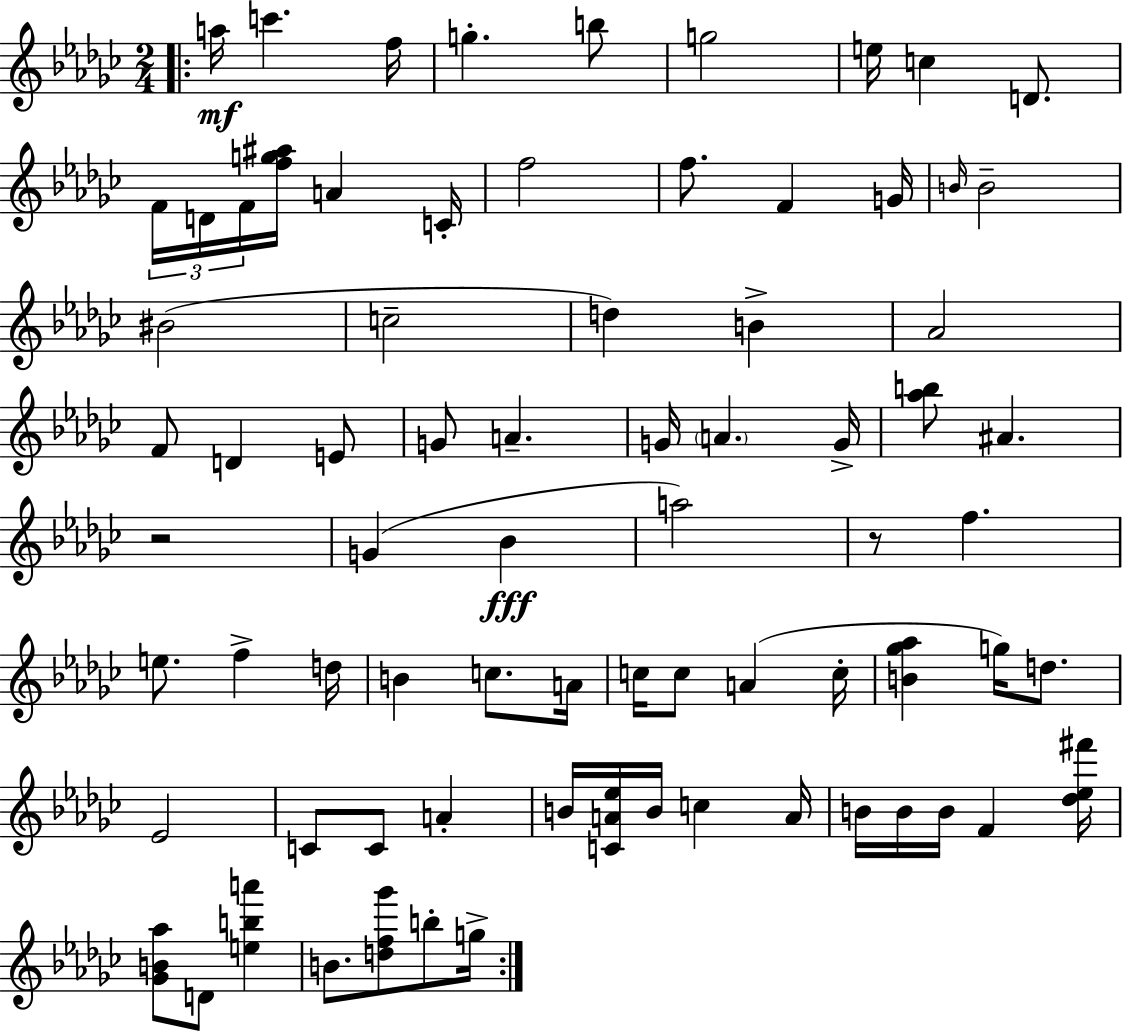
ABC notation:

X:1
T:
M:2/4
L:1/8
K:Ebm
|: !mf!=a/2 =c'3 f/2 | .=g3 =b | =g4 | =e/2 =c2 =D3/2 |
(3F/2 =D/2 F/2 [f=g^a]/2 =A2 .=C/2 | f4 | f3/2 F2 =G/2 | {=B/2} !tenuto!=B4 |
(^B4 | !tenuto!=c4 | =d2) !accent!=B2 | A4 |
F =D2 =E | =G !tenuto!=A3 | =G/2 =A3 !accent!=G/2 | [a=b] ^A3 |
z4 | (=G2 !fff!B2 | =a4) | z f3 |
=e3/2 !accent!f2 =d/2 | =B2 =c3/2 =A/2 | =c/2 =c (=A2 .=c/2 | [=Bga]2 =g/2) =d3/2 |
E4 | =C =C .=A2 | =B/2 [=C=Ae]/2 =B/2 =c2 =A/2 | =B/2 =B/2 =B/2 F2 [de^f']/2 |
[G=Ba] =D [=e=b=a']2 | =B3/2 [=dfg'] .=b !accent!=g/2 :|